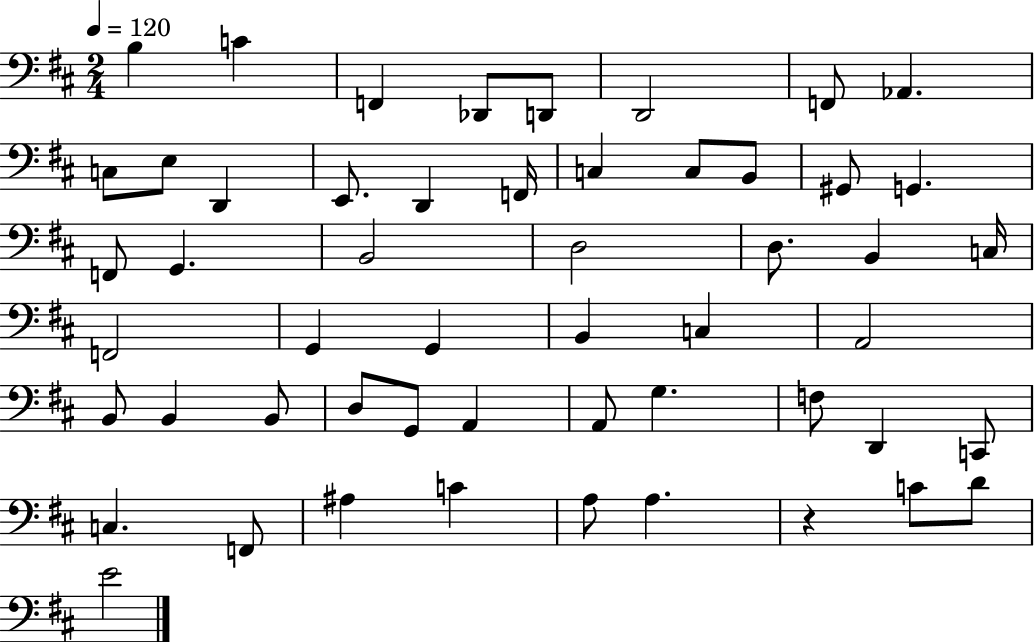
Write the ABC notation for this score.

X:1
T:
M:2/4
L:1/8
Q:1/4=120
K:D clef=bass
B,2 =C2 | =F,,2 _D,, =D,, | D,,4 | =F,, _A,,3 |
=C, E, D,,2 | E,,3/2 D,,2 =F,,/2 | =C,2 =C, B,, | ^G,, =G,,3 |
=F,, G,,3 | B,,4 | D,4 | D,3/2 B,,2 =C,/2 |
=F,,4 | G,,2 G,,2 | B,,2 =C,2 | A,,4 |
B,, B,,2 B,, | D, G,, A,,2 | A,, G,3 | =F, D,,2 =C,, |
=C,3 =F,, | ^A,2 =C2 | A, A,3 | z2 =C D |
E4 |]